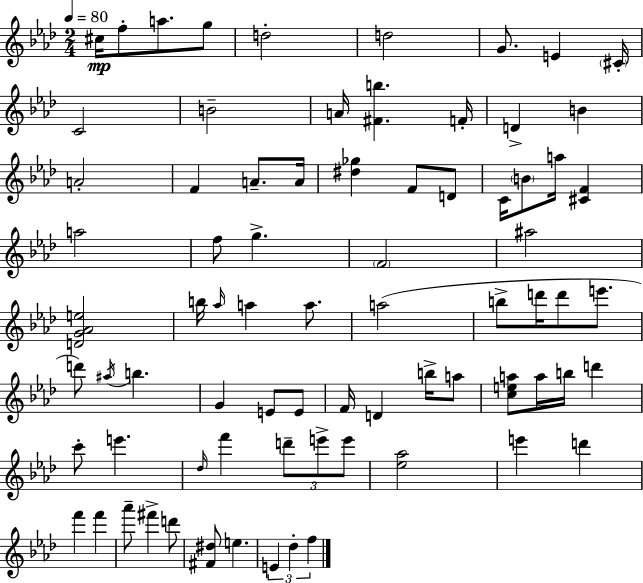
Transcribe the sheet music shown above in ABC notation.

X:1
T:
M:2/4
L:1/8
Q:1/4=80
K:Ab
!mp!^c/2 .f =a3/2 g | .=d4 | =d4 | G3/2 =E2 .^C/2 |
C4 | !tenuto!=B4 | =A/2 [^F=b]3 .=F/2 | !accent!=D2 =B2 |
.=A4 | F2 !tenuto!=A3/2 =A/2 | [^d_g]2 F =D | C/2 =B =a/2 [^CF]2 |
=a4 | f !accent!g3 | F4 | ^a4 |
[=DGA=e]4 | =b/2 {a/2} =a2 =a3/2 | (=a4 | !accent!=b =d'/2 =d' =e'3/2 |
=d') {/^a/2} =b3 | G2 =E =E | F/2 =D2 !accent!=b/2 =a | [c=e=a] =a/2 =b/2 =d'2 |
.c' =e'3 | {d/2} f'2 (3!tenuto!=d' !accent!=e' =e' | [ea]4 | =e'2 =d'2 |
f'2 f'2 | !tenuto!a' !accent!^f'2 =d' | [^F^d] =e3 | (3=E2 .d2 f2 |]